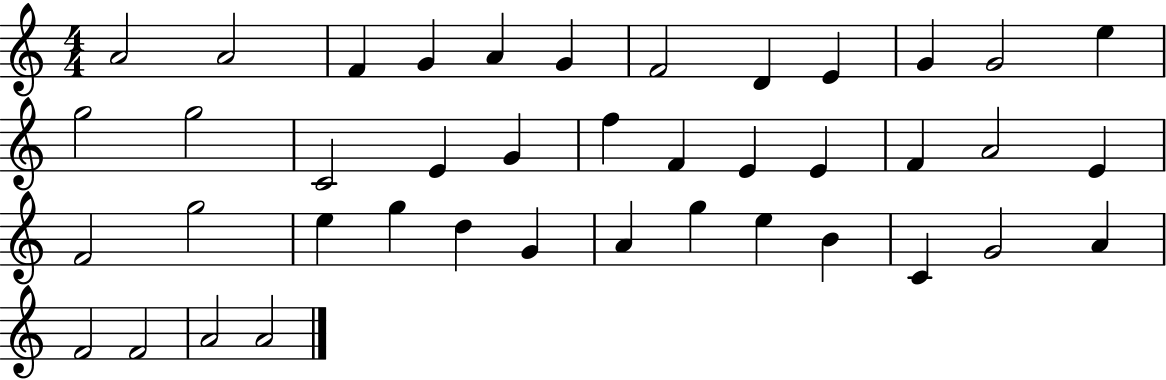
A4/h A4/h F4/q G4/q A4/q G4/q F4/h D4/q E4/q G4/q G4/h E5/q G5/h G5/h C4/h E4/q G4/q F5/q F4/q E4/q E4/q F4/q A4/h E4/q F4/h G5/h E5/q G5/q D5/q G4/q A4/q G5/q E5/q B4/q C4/q G4/h A4/q F4/h F4/h A4/h A4/h